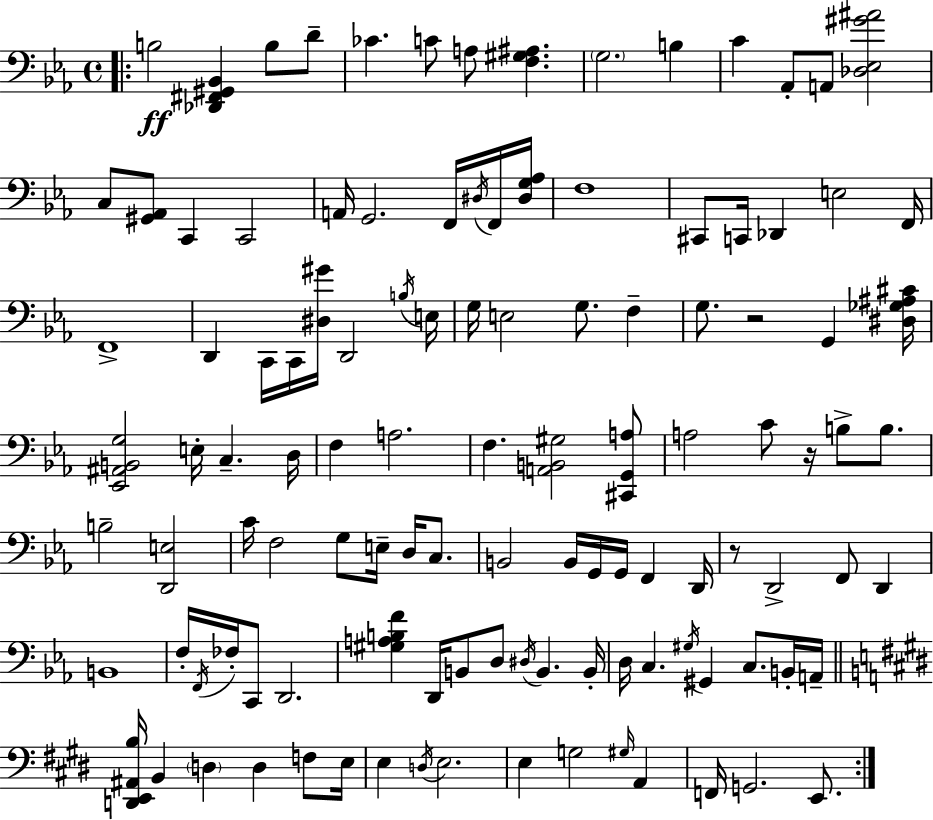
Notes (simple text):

B3/h [Db2,F#2,G#2,Bb2]/q B3/e D4/e Cb4/q. C4/e A3/e [F3,G#3,A#3]/q. G3/h. B3/q C4/q Ab2/e A2/e [Db3,Eb3,G#4,A#4]/h C3/e [G#2,Ab2]/e C2/q C2/h A2/s G2/h. F2/s {D#3/s} F2/s [D#3,G3,Ab3]/s F3/w C#2/e C2/s Db2/q E3/h F2/s F2/w D2/q C2/s C2/s [D#3,G#4]/s D2/h {B3/s} E3/s G3/s E3/h G3/e. F3/q G3/e. R/h G2/q [D#3,Gb3,A#3,C#4]/s [Eb2,A#2,B2,G3]/h E3/s C3/q. D3/s F3/q A3/h. F3/q. [A2,B2,G#3]/h [C#2,G2,A3]/e A3/h C4/e R/s B3/e B3/e. B3/h [D2,E3]/h C4/s F3/h G3/e E3/s D3/s C3/e. B2/h B2/s G2/s G2/s F2/q D2/s R/e D2/h F2/e D2/q B2/w F3/s {F2/s} Fb3/s C2/e D2/h. [G#3,A3,B3,F4]/q D2/s B2/e D3/e {D#3/s} B2/q. B2/s D3/s C3/q. {G#3/s} G#2/q C3/e. B2/s A2/s [D2,E2,A#2,B3]/s B2/q D3/q D3/q F3/e E3/s E3/q {D3/s} E3/h. E3/q G3/h {G#3/s} A2/q F2/s G2/h. E2/e.